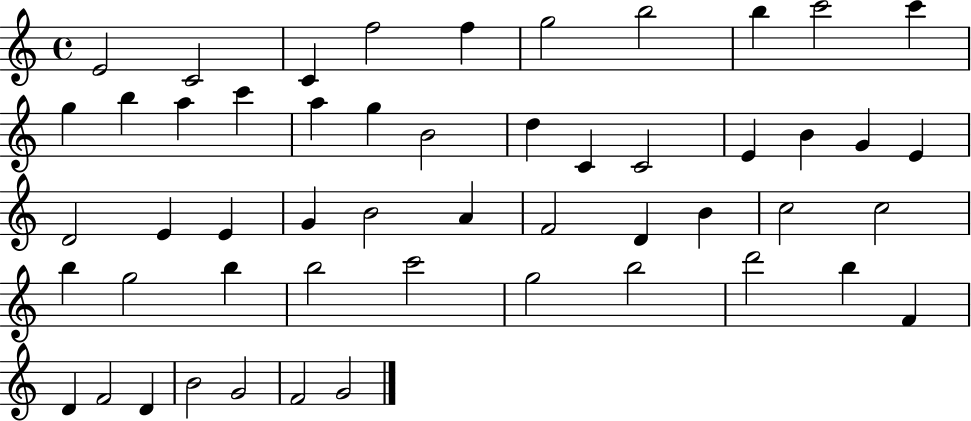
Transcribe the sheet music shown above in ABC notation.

X:1
T:
M:C
L:1/8
K:C
E4 C4 | C2 f4 f2 | g4 b4 | b2 c'4 c'2 |
g2 b2 a2 c'2 | a2 g2 B4 | d2 C2 C4 | E2 B2 G2 E2 |
D4 E2 E2 | G2 B4 A2 | F4 D2 B2 | c4 c4 |
b2 g4 b2 | b4 c'4 | g4 b4 | d'4 b2 F2 |
D2 F4 D2 | B4 G4 | F4 G4 |]